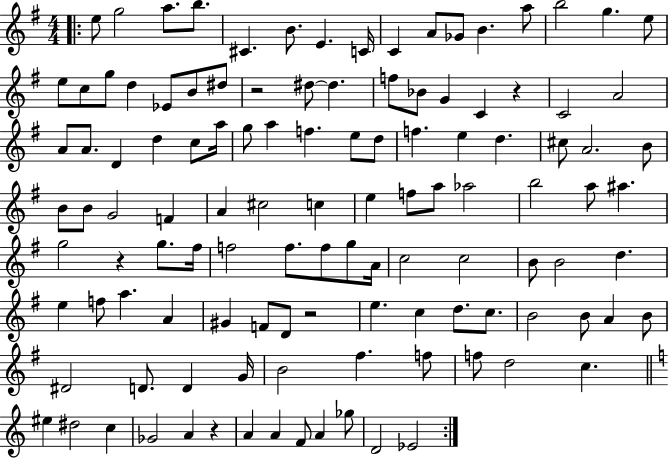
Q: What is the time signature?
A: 4/4